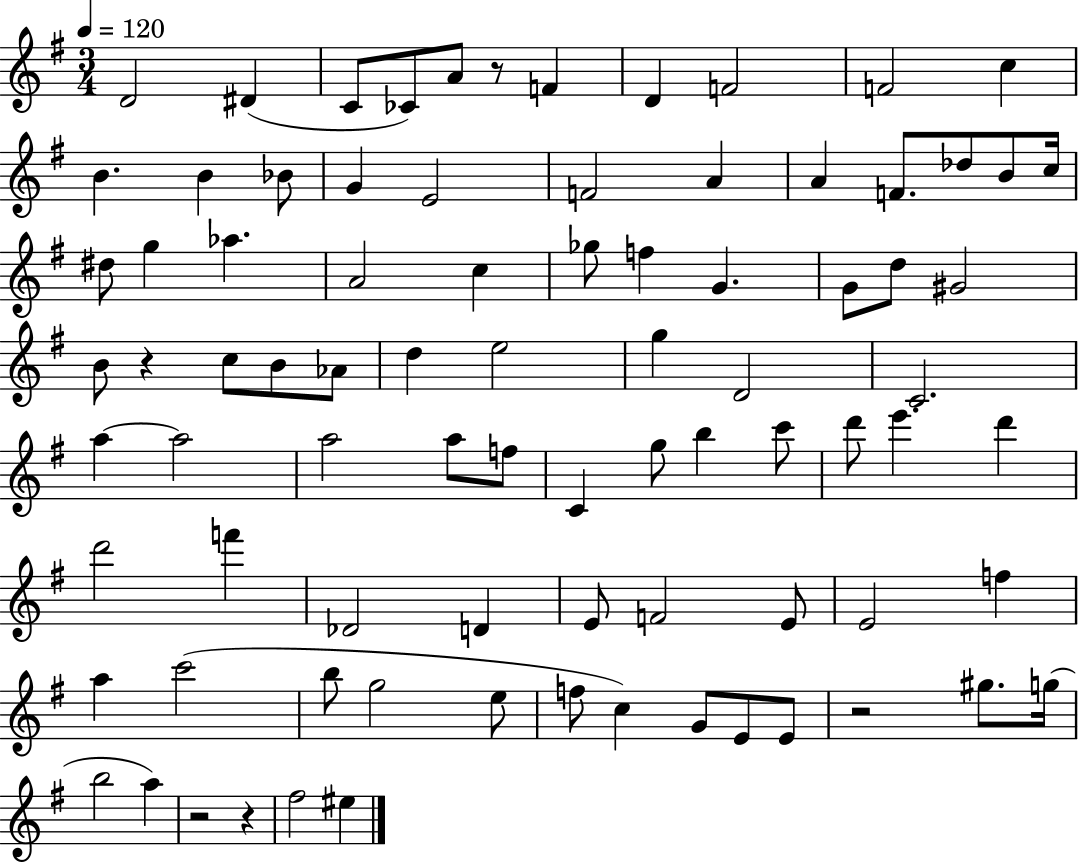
{
  \clef treble
  \numericTimeSignature
  \time 3/4
  \key g \major
  \tempo 4 = 120
  d'2 dis'4( | c'8 ces'8) a'8 r8 f'4 | d'4 f'2 | f'2 c''4 | \break b'4. b'4 bes'8 | g'4 e'2 | f'2 a'4 | a'4 f'8. des''8 b'8 c''16 | \break dis''8 g''4 aes''4. | a'2 c''4 | ges''8 f''4 g'4. | g'8 d''8 gis'2 | \break b'8 r4 c''8 b'8 aes'8 | d''4 e''2 | g''4 d'2 | c'2. | \break a''4~ a''2 | a''2 a''8 f''8 | c'4 g''8 b''4 c'''8 | d'''8 e'''4. d'''4 | \break d'''2 f'''4 | des'2 d'4 | e'8 f'2 e'8 | e'2 f''4 | \break a''4 c'''2( | b''8 g''2 e''8 | f''8 c''4) g'8 e'8 e'8 | r2 gis''8. g''16( | \break b''2 a''4) | r2 r4 | fis''2 eis''4 | \bar "|."
}